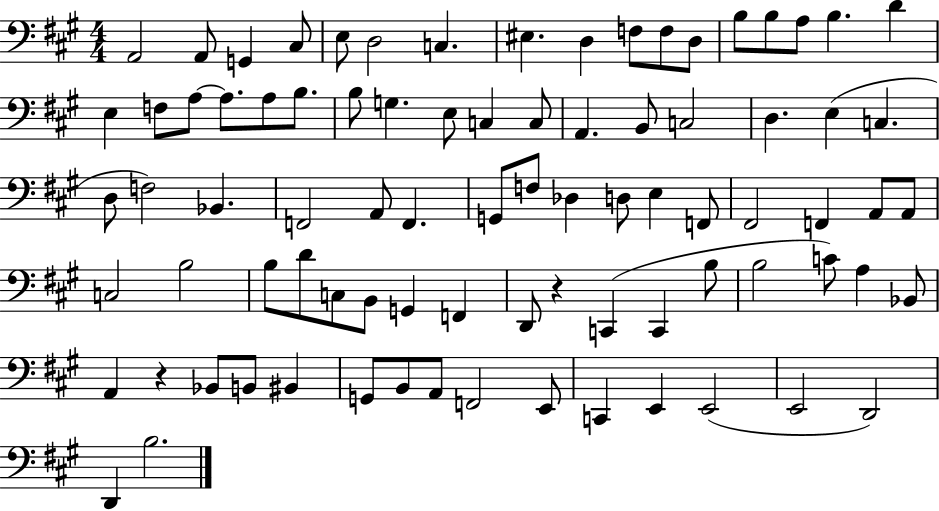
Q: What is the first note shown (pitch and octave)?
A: A2